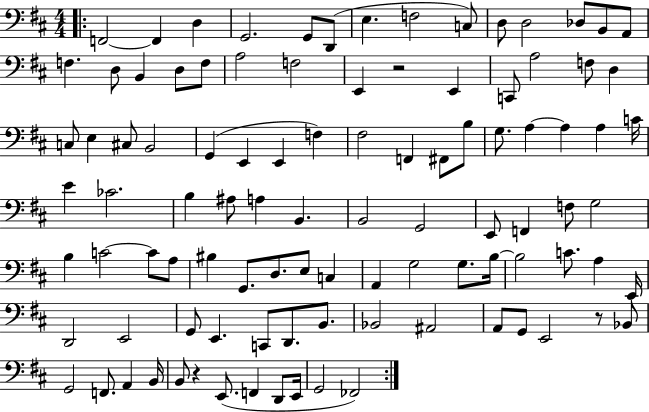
F2/h F2/q D3/q G2/h. G2/e D2/e E3/q. F3/h C3/e D3/e D3/h Db3/e B2/e A2/e F3/q. D3/e B2/q D3/e F3/e A3/h F3/h E2/q R/h E2/q C2/e A3/h F3/e D3/q C3/e E3/q C#3/e B2/h G2/q E2/q E2/q F3/q F#3/h F2/q F#2/e B3/e G3/e. A3/q A3/q A3/q C4/s E4/q Cb4/h. B3/q A#3/e A3/q B2/q. B2/h G2/h E2/e F2/q F3/e G3/h B3/q C4/h C4/e A3/e B#3/q G2/e. D3/e. E3/e C3/q A2/q G3/h G3/e. B3/s B3/h C4/e. A3/q E2/s D2/h E2/h G2/e E2/q. C2/e D2/e. B2/e. Bb2/h A#2/h A2/e G2/e E2/h R/e Bb2/e G2/h F2/e. A2/q B2/s B2/e R/q E2/e. F2/q D2/e E2/s G2/h Fb2/h